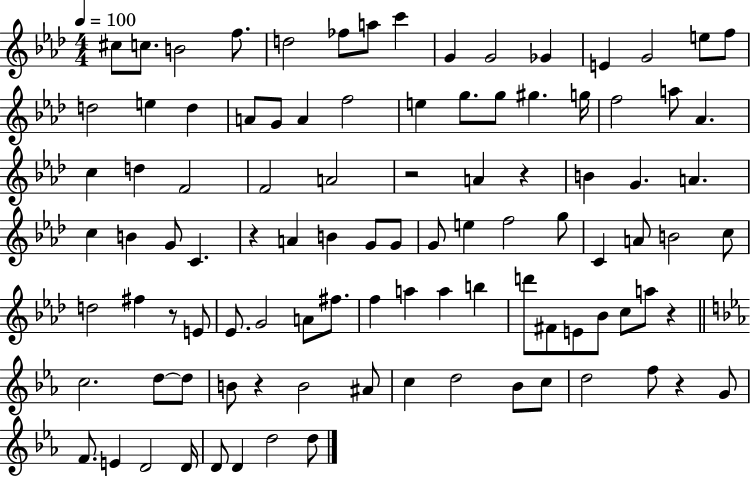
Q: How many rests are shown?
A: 7